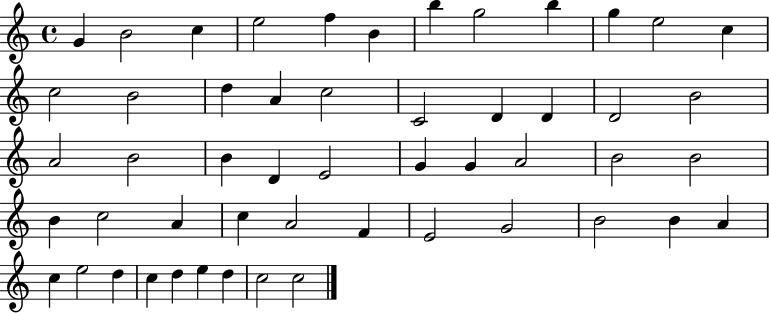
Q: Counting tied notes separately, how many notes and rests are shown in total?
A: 52